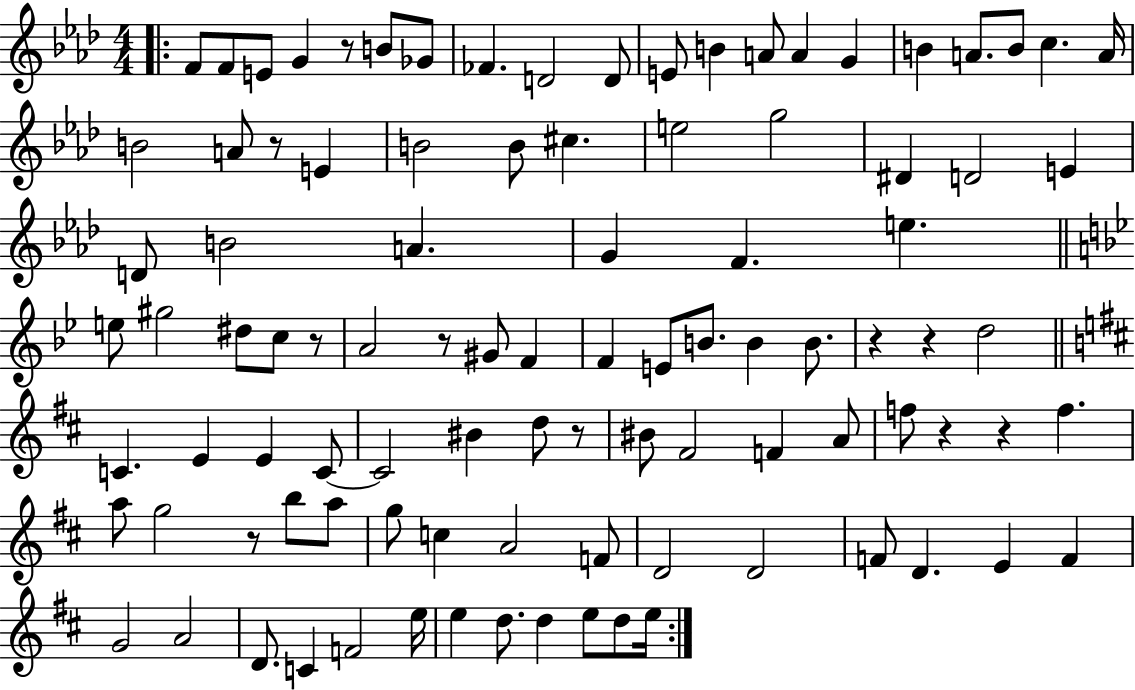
X:1
T:
M:4/4
L:1/8
K:Ab
|: F F =E G2 z =B _G | _F3 =D4 =D | =E =B2 =A =A2 G2 | =B2 =A3/2 =B c3 =A/2 |
=B4 =A z =E2 | =B4 =B ^c3 | =e4 g4 | ^D2 =D4 =E2 |
=D =B4 =A3 | G2 F3 =e3 ||
K:Bb
=e ^g4 ^d c z | A4 z ^G F2 | F2 =E =B3/2 =B2 =B3/2 | z2 z2 d4 ||
K:Bm
=C3 E2 E2 =C- | =C4 ^B2 d z | ^B F4 =F2 A | =f z2 z2 =f3 |
a g4 z b a | g =c2 A4 =F | D4 D4 | =F D3 E2 =F2 |
G4 A4 | D3/2 =C2 =F4 e/2 | e2 d3/2 d2 e d e/2 :|